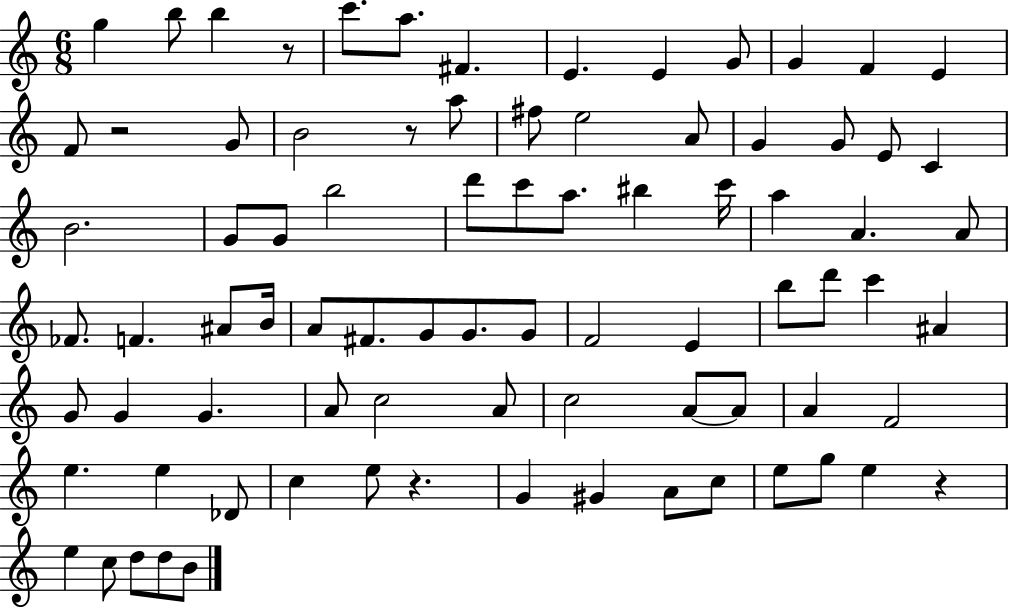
X:1
T:
M:6/8
L:1/8
K:C
g2 b b2 z | c'3/2 a3/2 ^F3 | E3 E2 G | G2 F2 E2 |
F z4 G | B4 z a | ^f e4 A | G2 G E C2 |
B6 | G G b4 | d' c' a3/2 ^b2 c'/2 | a2 A3 A |
_F3/2 =F3 ^A B/2 | A ^F3/2 G G3/2 G | F4 E2 | b d' c'2 ^A2 |
G G2 G3 | A c4 A | c4 A- A | A2 F4 |
e3 e2 _D | c2 e z3 | G2 ^G2 A c | e g e2 z2 |
e2 c d d B |]